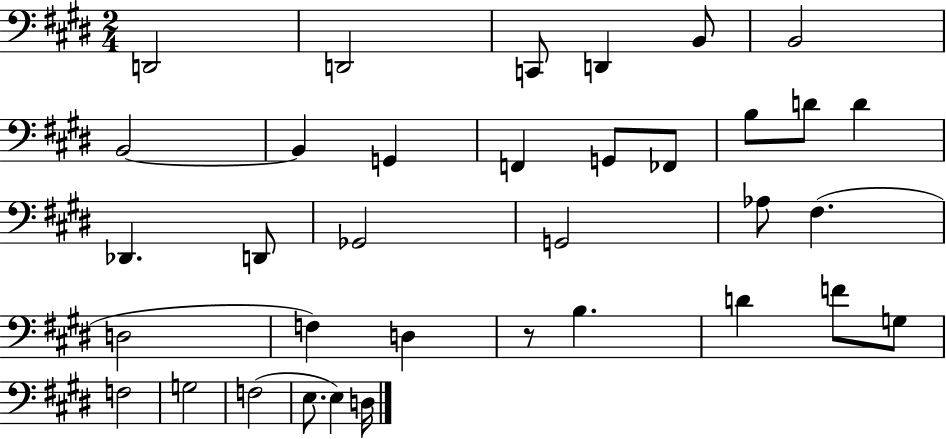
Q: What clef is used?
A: bass